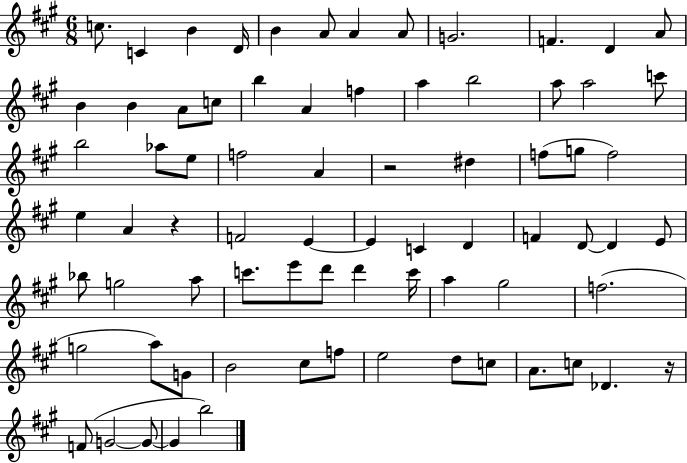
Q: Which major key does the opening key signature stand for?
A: A major